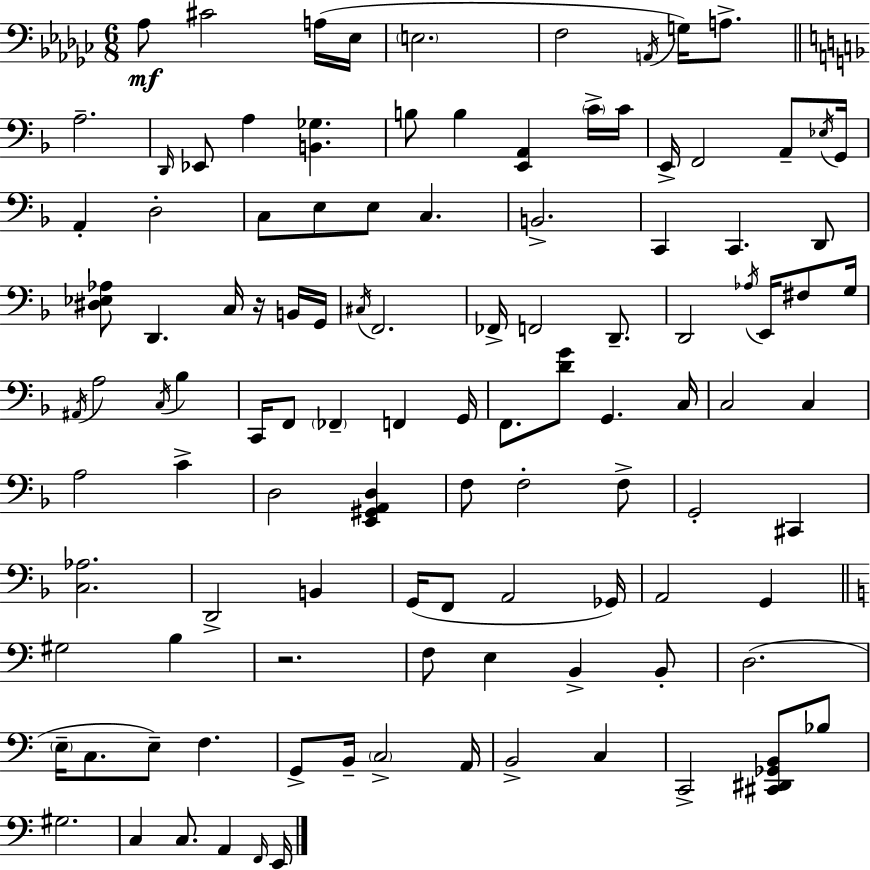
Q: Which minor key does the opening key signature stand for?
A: Eb minor